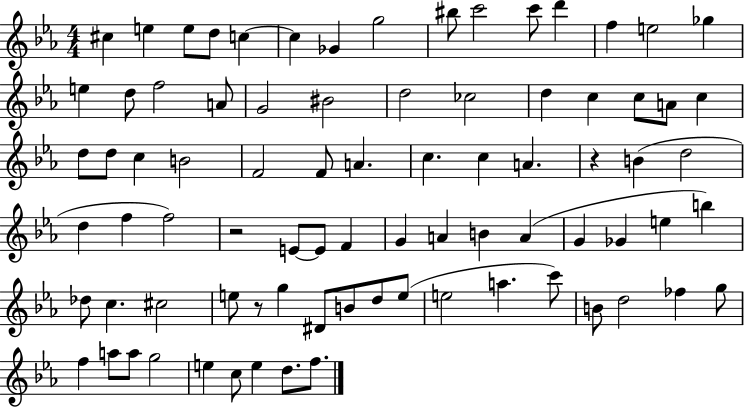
X:1
T:
M:4/4
L:1/8
K:Eb
^c2 =e2 =e d =c2- | c2 _G2 =g4 | ^b c'4 c' d'2 | f2 =e4 _g2 |
=e2 d f4 =A | G4 ^B4 | d4 _c4 | d2 c2 c =A c2 |
d d c2 =B4 | F4 F =A3 | c3 c2 =A3 | z2 (=B2 d4 |
d2 f2 f4) | z4 =E- =E F2 | G2 =A2 =B2 (=A2 | G2 _G2 =e2 =b2) |
_d c3 ^c4 | =e z g2 ^D =B =d (=e | =e4 =a3 c') | =B d4 _f2 g |
f2 =a =a g4 | =e2 c =e2 d3/2 f3/2 |]